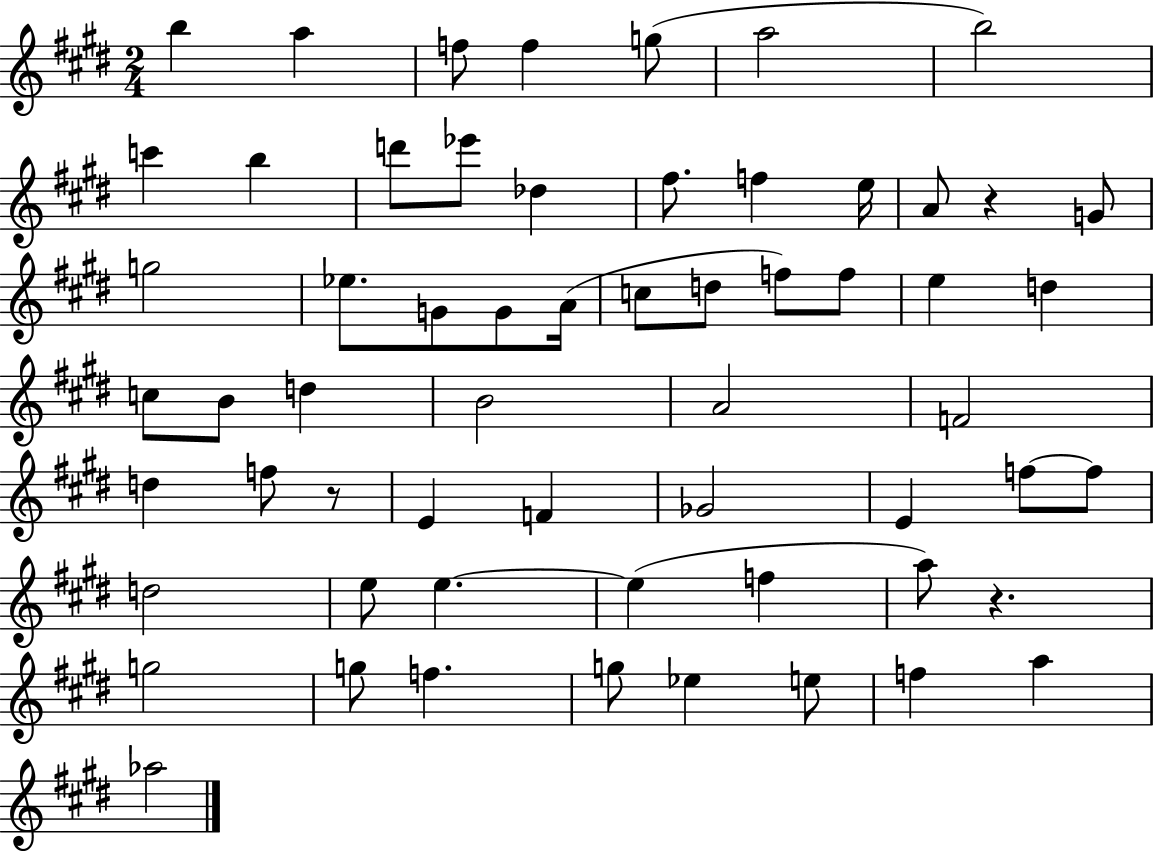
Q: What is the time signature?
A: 2/4